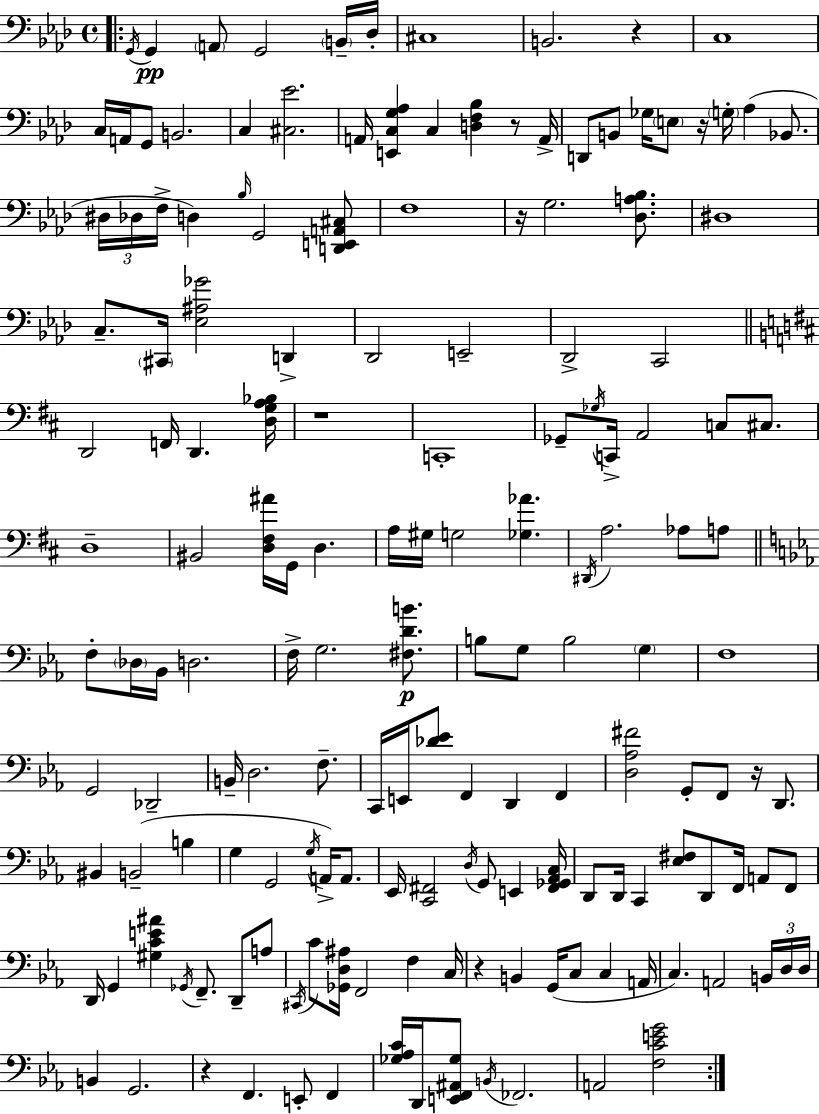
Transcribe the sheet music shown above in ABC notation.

X:1
T:
M:C
L:1/8
K:Fm clef=bass
|: {/G,,/2} !pp!G,,2 =A,, G,,4 !tenuto!=B,,/2 .D,/2 | ^C,8 | =B,,6 z2 | C,8 |
C,/2 =A,,/2 G,, =B,,6 | C,2 [^C,E]6 | =A,,/2 [=E,,C,G,_A,]2 C,2 [=D,F,B,]2 z !accent!=A,,/2 | =D,, =B,, _G,/2 =E, z/2 .=G,/2 (A,2 _B,,3/2 |
(3^D,/2 _D,/2 !accent!F,/2 =D,2) {B,/2} G,,4 [=D,,=E,,=A,,^C,] | F,8 | z/2 G,6 [D,=A,B,]3/2 | ^D,8 |
!tenuto!C,3/2 ^C,,/2 [E,^A,_G]4 !accent!=D,,2 | D,,4 !tenuto!=E,,4 | !accent!D,,4 C,,4 ||
K:D clef=bass
D,,4 =F,,/2 D,,3 [D,G,A,_B,]/2 | z8 | .=C,,8 | !tenuto!_G,, {/_G,/2} !accent!=C,,/2 A,,4 =C, ^C,3/2 |
!tenuto!D,8 | ^B,,4 [D,F,^A]/2 G,,/2 D,3 | A,/2 ^G,/2 =G,4 [_G,_A]3 | {/^D,,/2} A,6 _A, =A, ||
K:Eb clef=bass
.F, _D,/2 B,,/2 =D,6 | !accent!F,/2 G,6 !p![^F,D=B]3/2 | =B, G, =B,4 G,2 | F,8 |
G,,4 !tenuto!_D,,4 | !tenuto!=B,,/2 D,6 !tenuto!F,3/2 | C,,/2 =E,,/2 [_D_E] F,,2 =D,,2 F,,2 | [D,A,^F]4 .G,, =F,, z/2 D,,3/2 |
^B,,2 (!tenuto!=B,,4 =B,2 | G,2 G,,4 {/G,/2} !accent!=A,,/2) =A,,3/2 | E,,/2 [C,,^F,,]4 {/D,/2} G,, =E,,2 [^F,,_G,,A,,C,]/2 | D,, D,,/2 C,,2 [E,^F,] D,, =F,,/2 =A,, =F,, |
D,,/2 G,,2 [^G,C=E^A]2 {/_G,,/2} !tenuto!F,,3/2 !tenuto!D,, =A, | {/^C,,/2} =C [_G,,D,^A,]/2 F,,4 F,2 =C,/2 | z2 =B,,2 (G,,/2 C, C,2 =A,,/2 | C,3) =A,,4 (3=B,,/2 D,/2 D,/2 |
=B,,2 G,,6 | z2 F,,3 .=E,, F,,2 | [_G,A,C]/2 D,,/2 [=E,,F,,^A,,_G,] {/=B,,/2} _F,,6 | =A,,4 [F,C=EG]4 :|